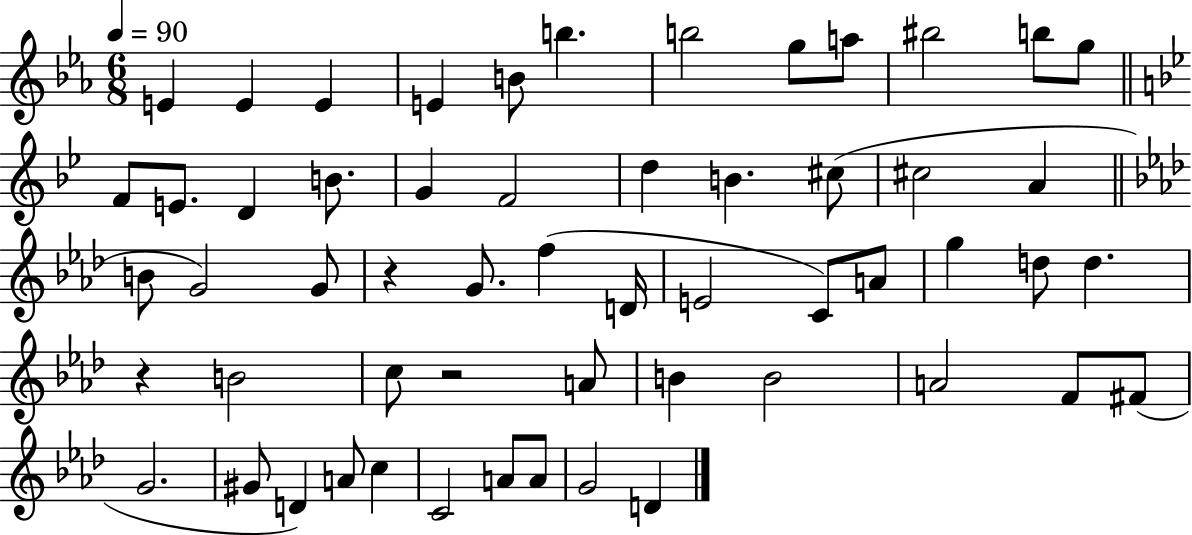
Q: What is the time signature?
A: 6/8